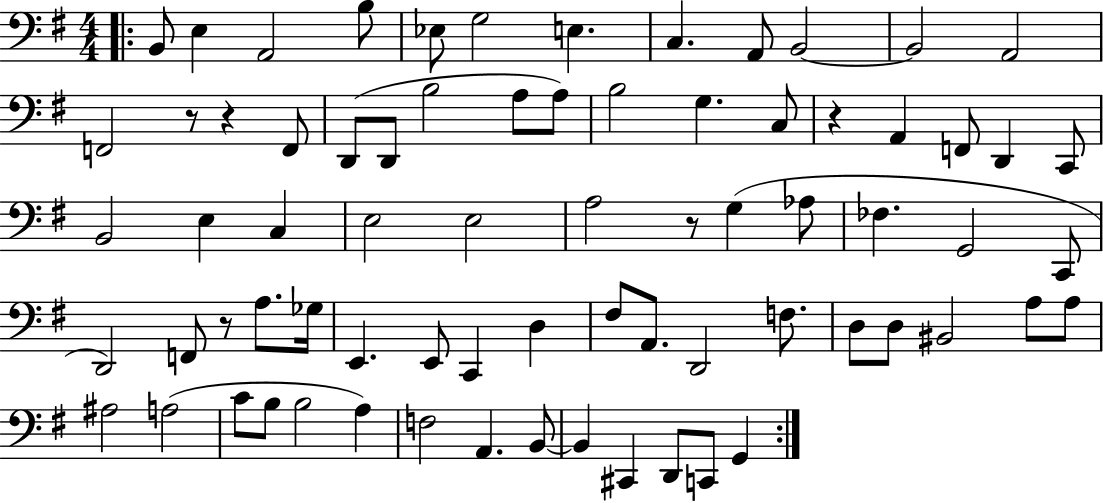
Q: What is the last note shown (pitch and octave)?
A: G2